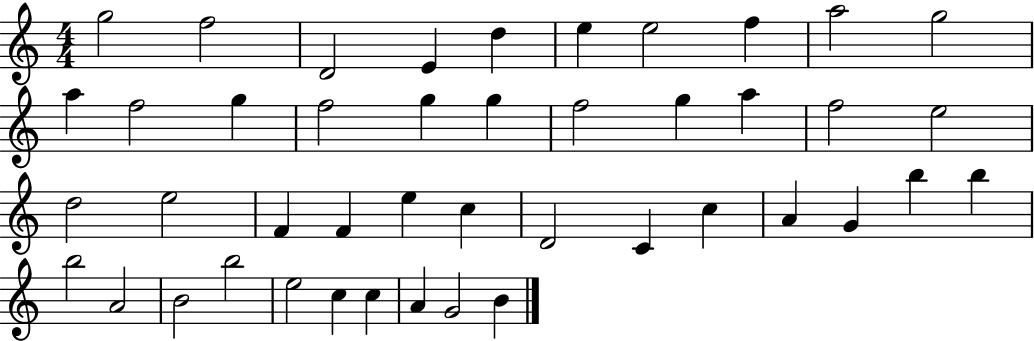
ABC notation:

X:1
T:
M:4/4
L:1/8
K:C
g4 f4 | D4 E2 d2 | e2 e4 f2 | a4 g4 |
a2 f4 g2 | f4 g2 g2 | f4 g2 a2 | f4 e4 |
d4 e4 | F2 F2 e2 c2 | D4 C2 c2 | A2 G2 b2 b2 |
b4 A4 | B4 b4 | e4 c2 c2 | A2 G4 B2 |]